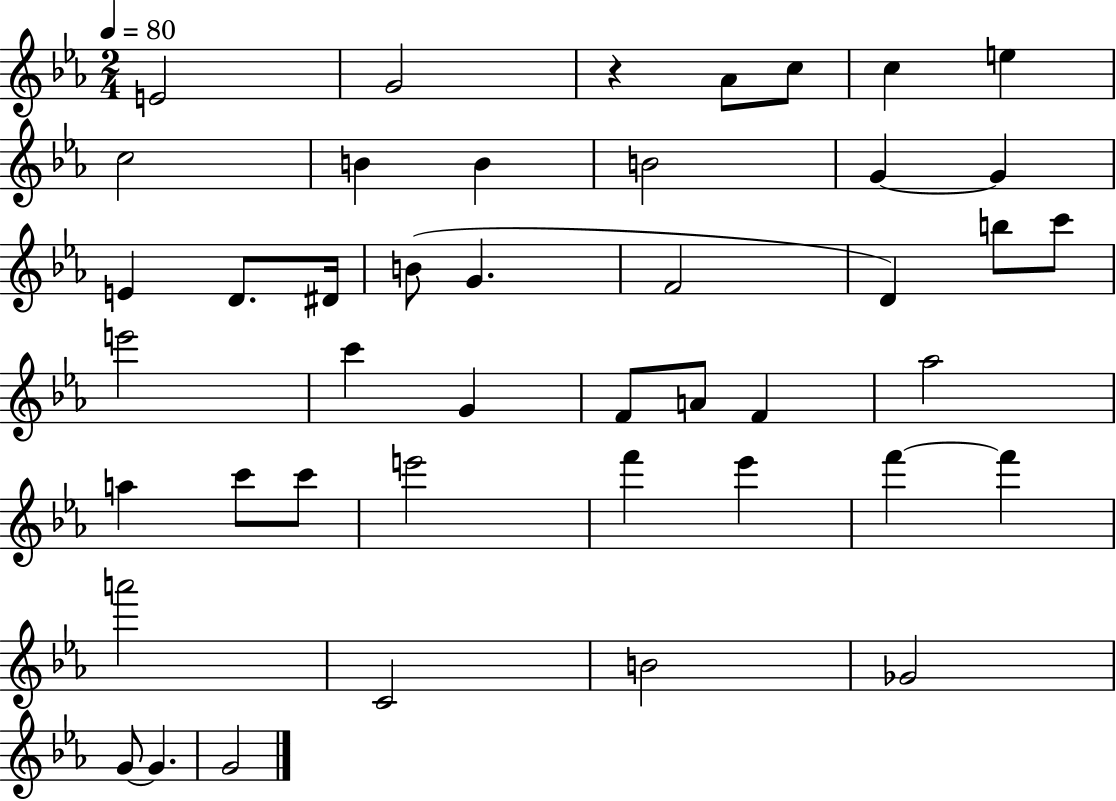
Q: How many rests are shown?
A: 1